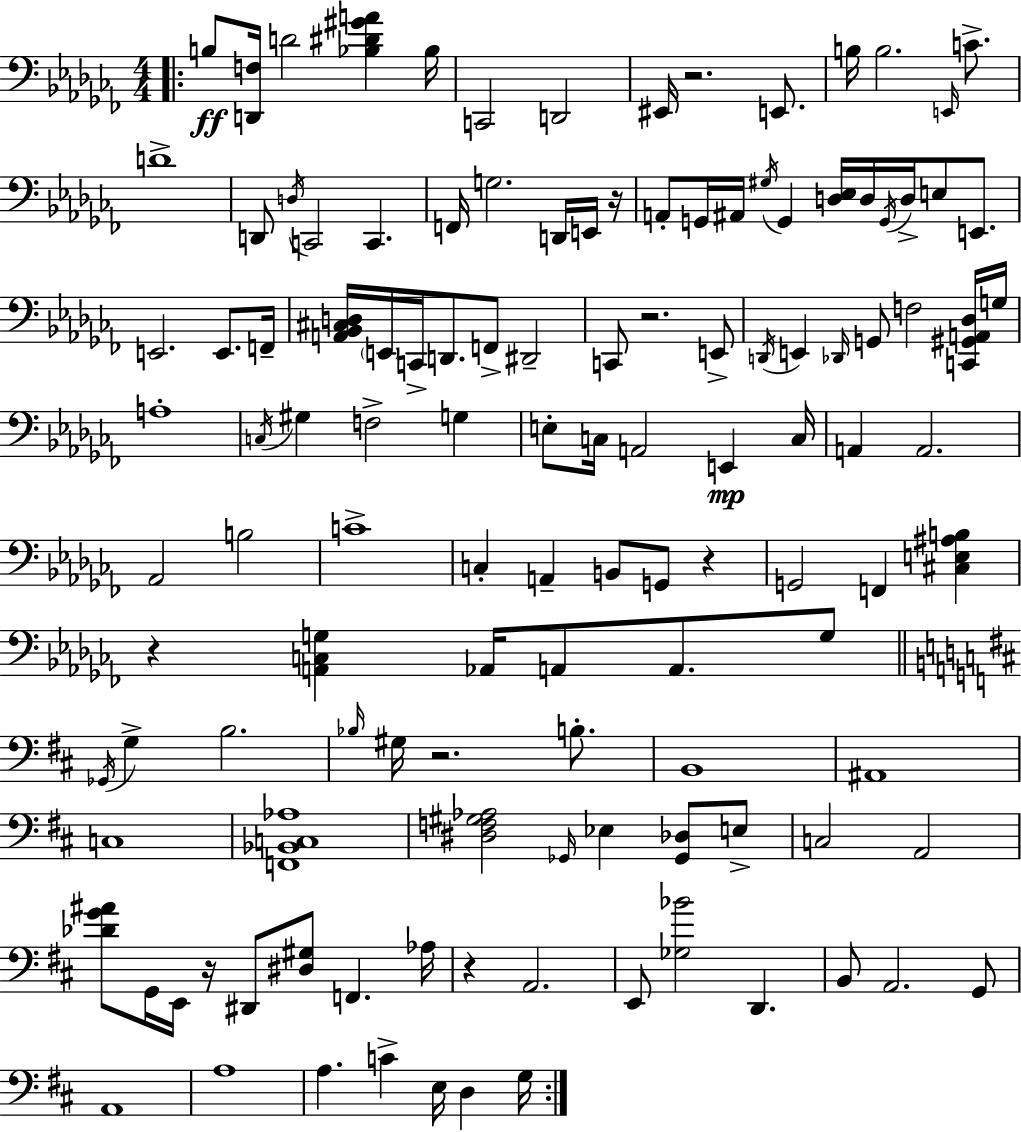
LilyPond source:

{
  \clef bass
  \numericTimeSignature
  \time 4/4
  \key aes \minor
  \repeat volta 2 { \bar ".|:" b8\ff <d, f>16 d'2 <bes dis' gis' a'>4 bes16 | c,2 d,2 | eis,16 r2. e,8. | b16 b2. \grace { e,16 } c'8.-> | \break d'1-> | d,8 \acciaccatura { d16 } c,2 c,4. | f,16 g2. d,16 e,16 r16 | a,8-. g,16 ais,16 \acciaccatura { gis16 } g,4 <d ees>16 d16 \acciaccatura { g,16 } d16-> e8 e,8. | \break e,2. e,8. f,16-- | <a, bes, cis d>16 \parenthesize e,16 c,16-> d,8. f,8-> dis,2-- | c,8 r2. e,8-> | \acciaccatura { d,16 } e,4 \grace { des,16 } g,8 f2 <c, gis, a, des>16 g16 | \break a1-. | \acciaccatura { c16 } gis4 f2-> g4 | e8-. c16 a,2 e,4\mp c16 | a,4 a,2. | \break aes,2 b2 | c'1-> | c4-. a,4-- b,8 g,8 r4 | g,2 f,4 <cis e ais b>4 | \break r4 <a, c g>4 aes,16 a,8 a,8. g8 | \bar "||" \break \key d \major \acciaccatura { ges,16 } g4-> b2. | \grace { bes16 } gis16 r2. b8.-. | b,1 | ais,1 | \break c1 | <f, bes, c aes>1 | <dis f gis aes>2 \grace { ges,16 } ees4 <ges, des>8 e8-> | c2 a,2 | \break <des' g' ais'>8 g,16 e,16 r16 dis,8 <dis gis>8 f,4. aes16 | r4 a,2. | e,8 <ges bes'>2 d,4. | b,8 a,2. g,8 | \break a,1 | a1 | a4. c'4-> e16 d4 g16 | }
}